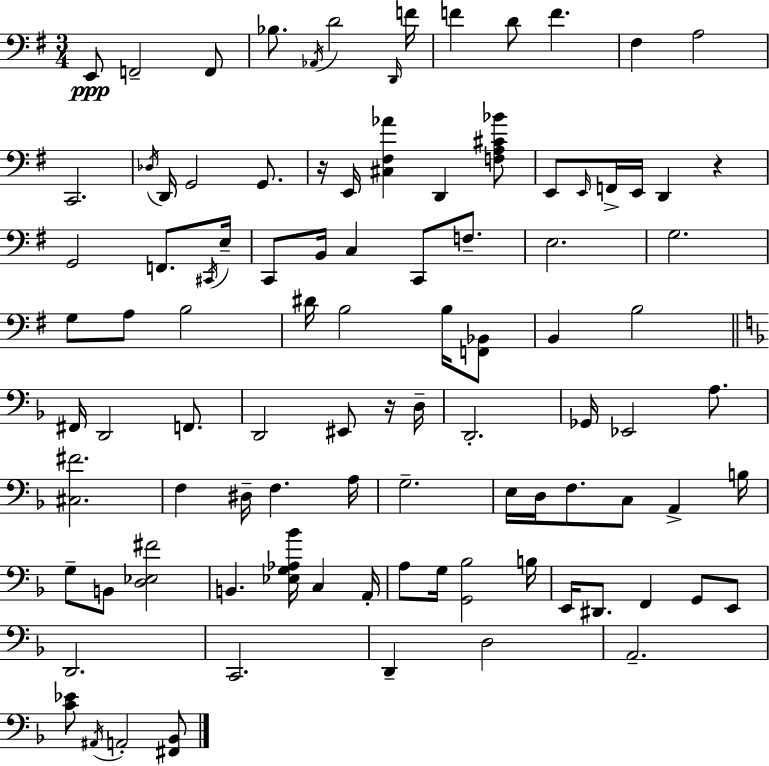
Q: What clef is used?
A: bass